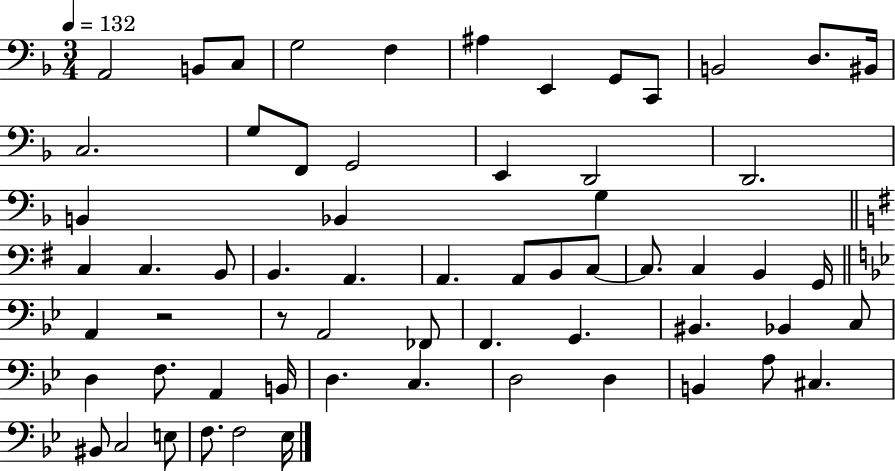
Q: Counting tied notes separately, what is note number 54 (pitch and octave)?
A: C#3